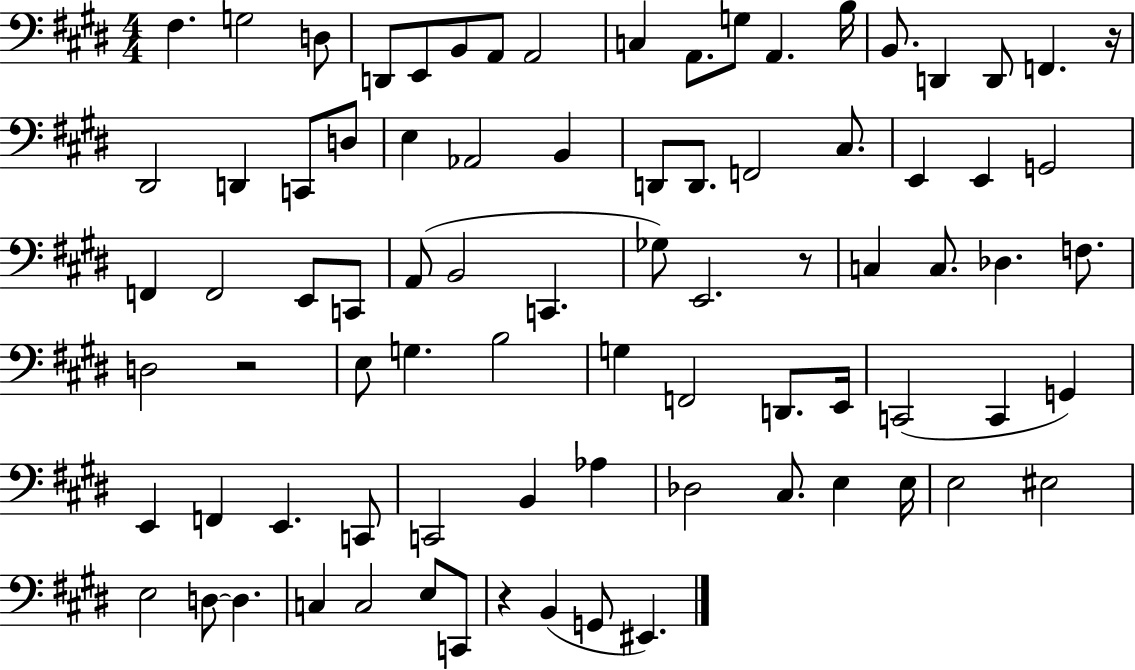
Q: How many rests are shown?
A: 4